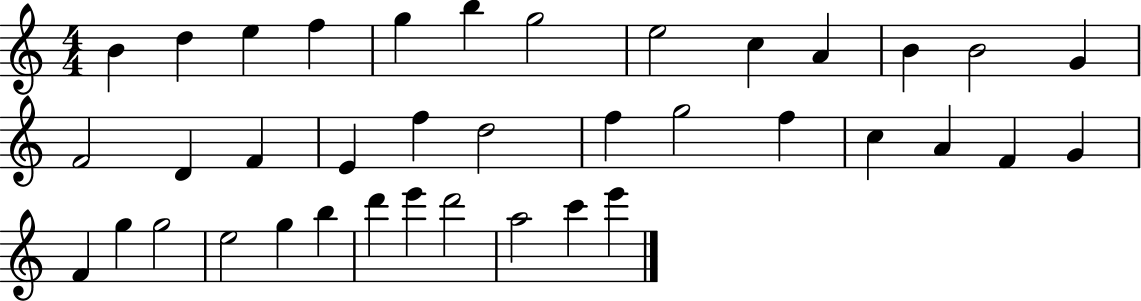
{
  \clef treble
  \numericTimeSignature
  \time 4/4
  \key c \major
  b'4 d''4 e''4 f''4 | g''4 b''4 g''2 | e''2 c''4 a'4 | b'4 b'2 g'4 | \break f'2 d'4 f'4 | e'4 f''4 d''2 | f''4 g''2 f''4 | c''4 a'4 f'4 g'4 | \break f'4 g''4 g''2 | e''2 g''4 b''4 | d'''4 e'''4 d'''2 | a''2 c'''4 e'''4 | \break \bar "|."
}